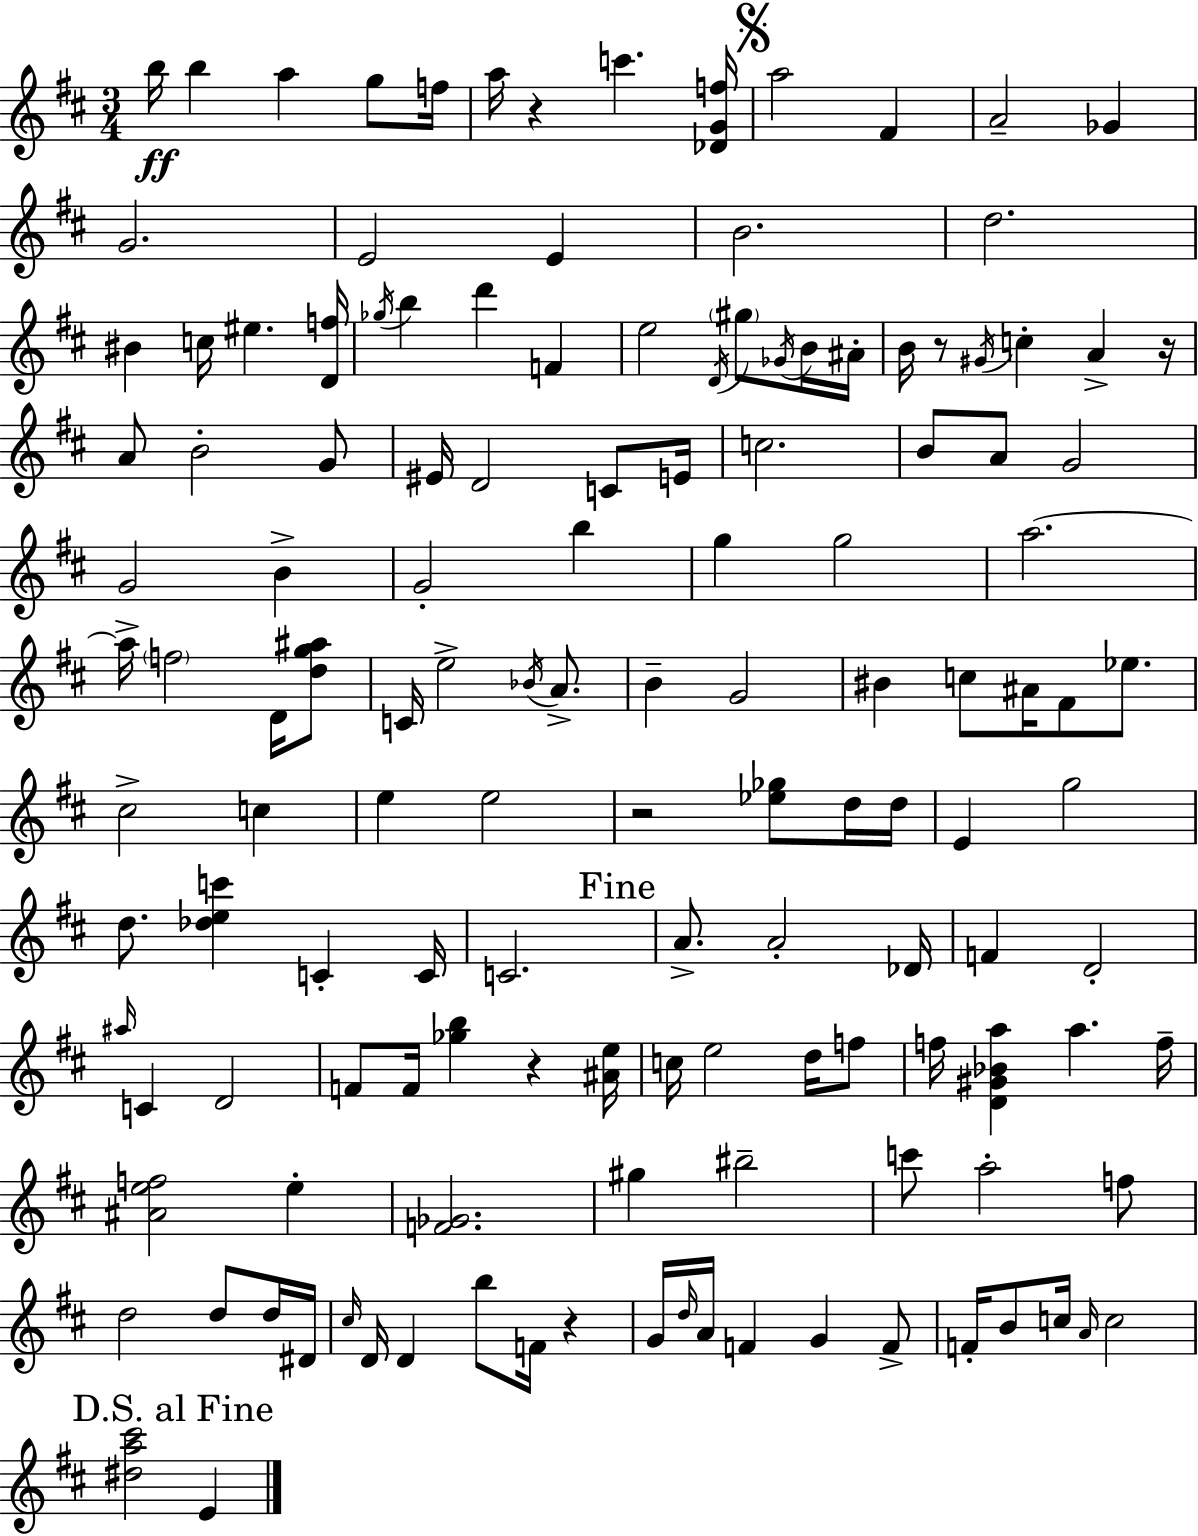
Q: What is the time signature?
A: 3/4